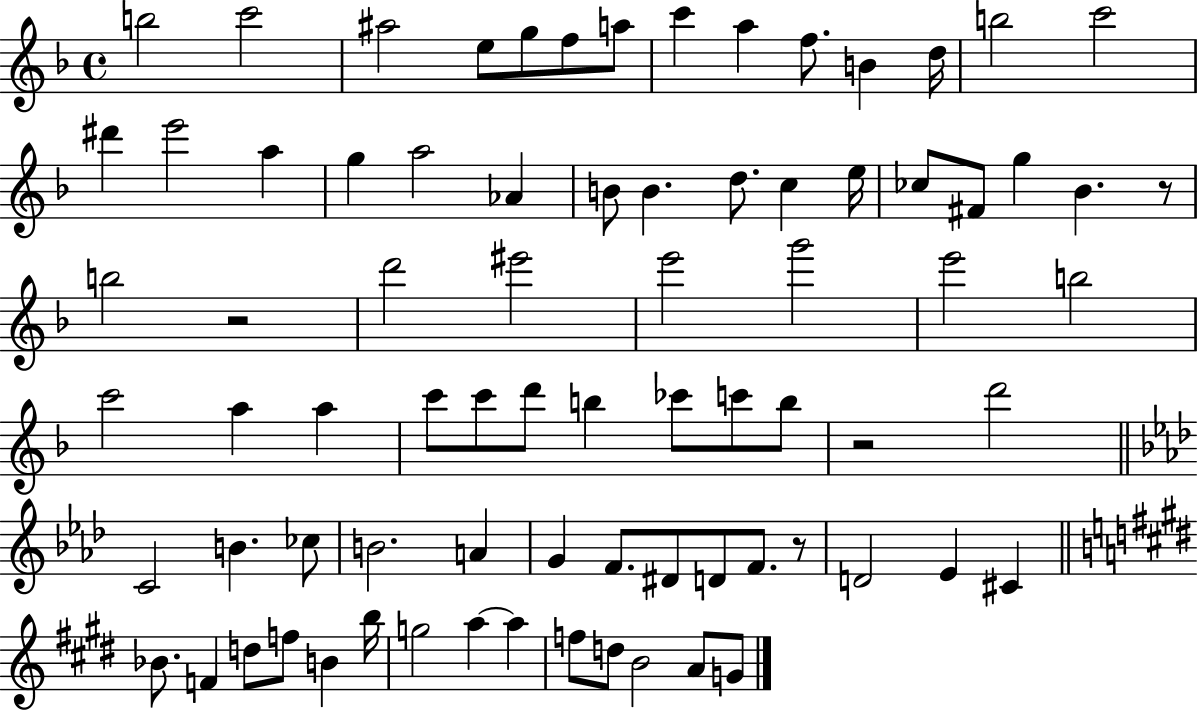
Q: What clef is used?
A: treble